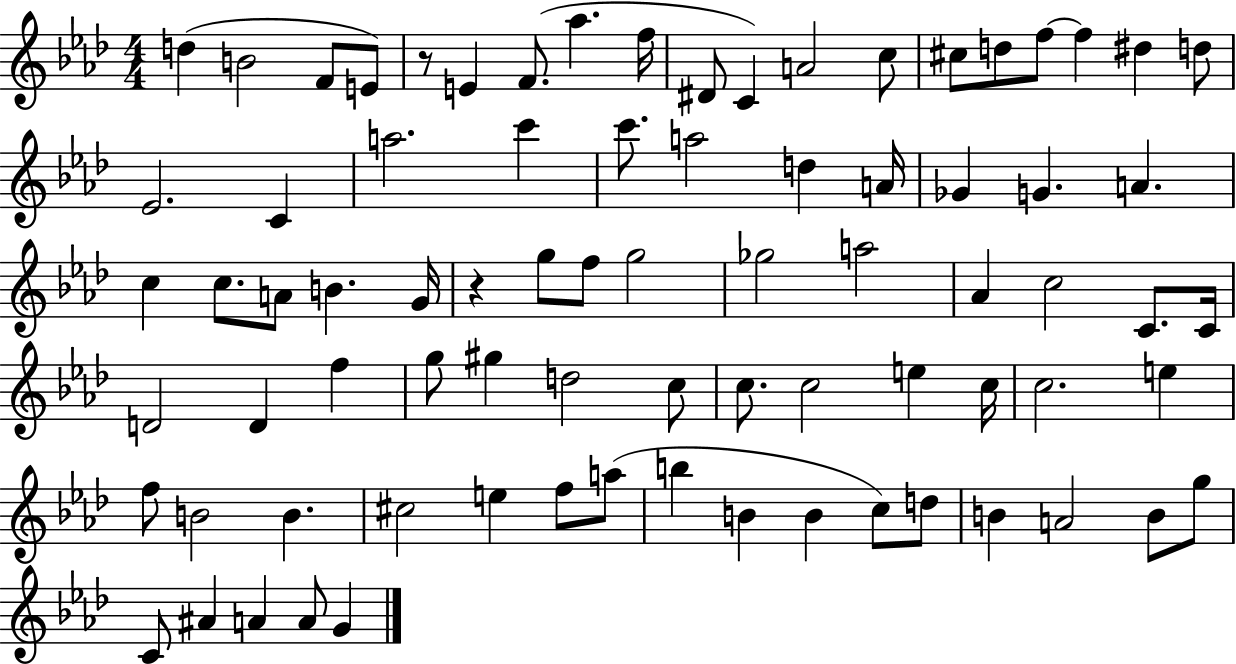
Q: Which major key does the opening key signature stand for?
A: Ab major